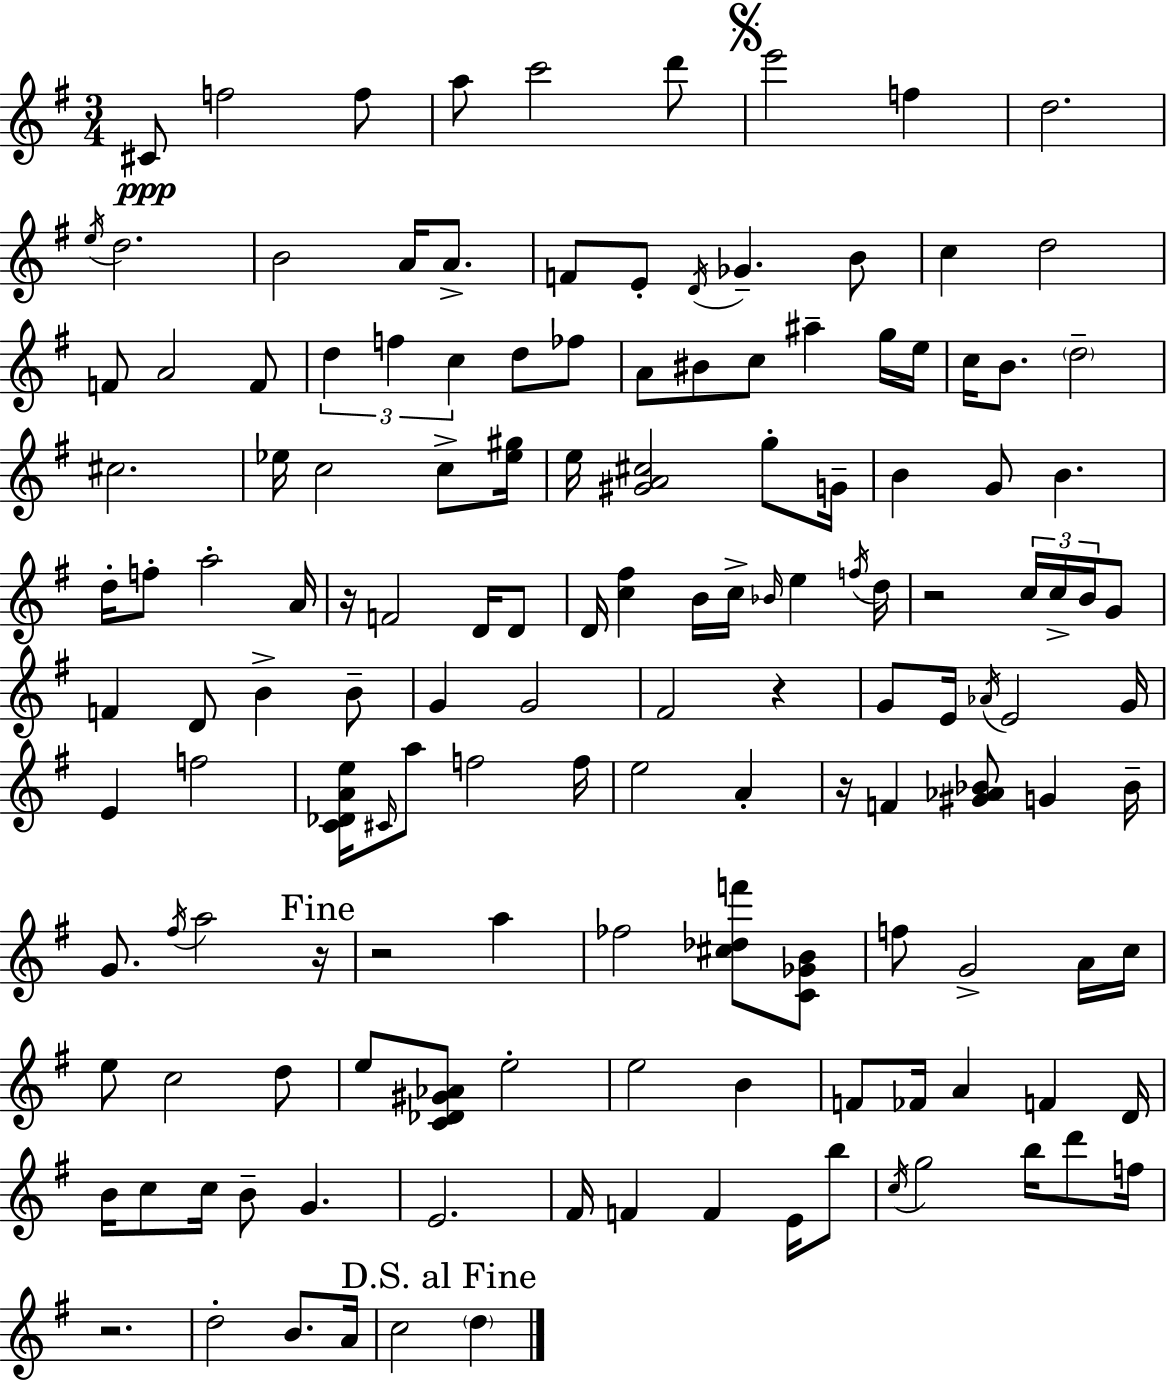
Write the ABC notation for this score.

X:1
T:
M:3/4
L:1/8
K:Em
!ppp!^C =f4 =f | a c'4 d' !segno!| e'4 =f2 | d6 |
{/e/2} d6 | B4 A/2 !accent!A3/2 | =F .E {/D/2} !tenuto!_G3 B | c2 d4 |
=F A4 =F | (3d2 =f2 c2 d _f | A ^B c !tenuto!^a2 g/2 e/2 | c/2 B3/2 !tenuto!d4 |
^c6 | _e/2 c4 !accent!c [_e^g]/2 | e/2 [^GA^c]4 .=g !tenuto!=G/2 | B2 G B3 |
.d/2 .=f .a4 A/2 | z/2 =F4 D/2 D | D/2 [cf]2 B/2 !accent!c/2 {_B/2} e2 {/=f/2} d/2 | z4 (3c/2 !accent!c/2 B/2 G |
=F2 D !accent!B2 !tenuto!B | G2 G4 | F4 z2 | G E/2 {/_A/2} E4 G/2 |
E2 =f4 | [C_DAe]/2 {^C/2} a =f4 =f/2 | e4 .A2 | z/2 =F2 [^G_A_B] =G2 !tenuto!_B/2 |
G3/2 {/f/2} a4 z/2 "^Fine"| z4 a2 | _f4 [^c_d=f'] [=C_GB] | =f !accent!G4 A/2 c/2 |
e c4 d | e [C_D^G_A] .e4 | e4 B2 | =F _F/2 A2 =F2 D/2 |
B/2 c c/2 !tenuto!B G3 | E6 | F/2 =F2 =F2 E/2 b | {/c/2} g4 b/2 d' =f/2 |
z6 | .d4 B3/2 A/2 | c4 d2 "^D.S. al Fine"|]